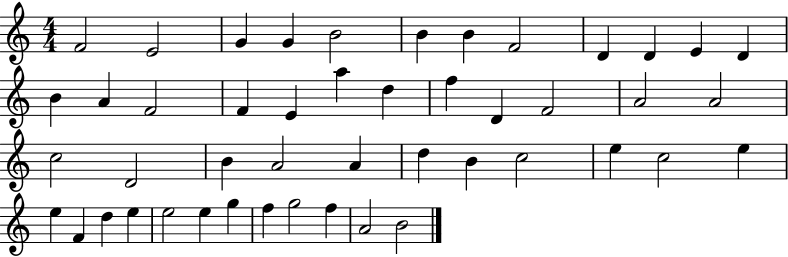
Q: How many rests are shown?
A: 0